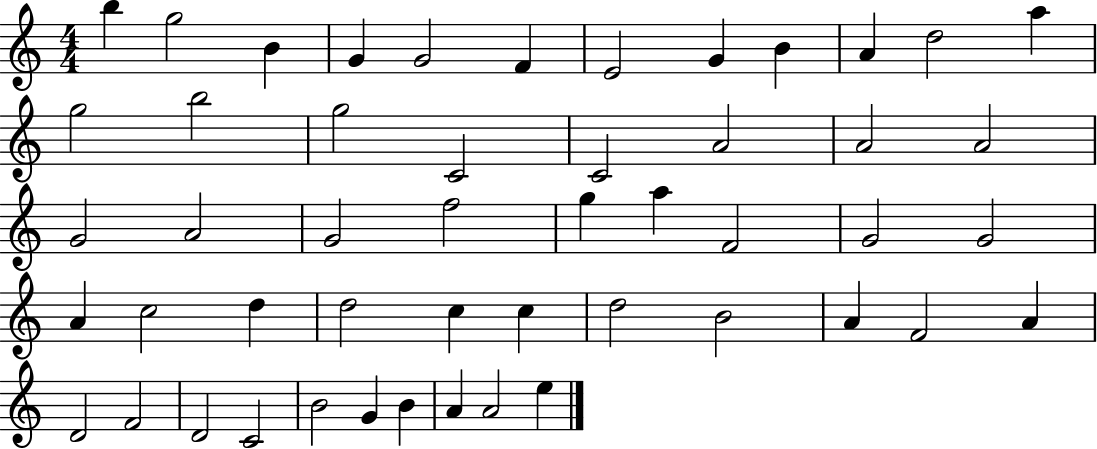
{
  \clef treble
  \numericTimeSignature
  \time 4/4
  \key c \major
  b''4 g''2 b'4 | g'4 g'2 f'4 | e'2 g'4 b'4 | a'4 d''2 a''4 | \break g''2 b''2 | g''2 c'2 | c'2 a'2 | a'2 a'2 | \break g'2 a'2 | g'2 f''2 | g''4 a''4 f'2 | g'2 g'2 | \break a'4 c''2 d''4 | d''2 c''4 c''4 | d''2 b'2 | a'4 f'2 a'4 | \break d'2 f'2 | d'2 c'2 | b'2 g'4 b'4 | a'4 a'2 e''4 | \break \bar "|."
}